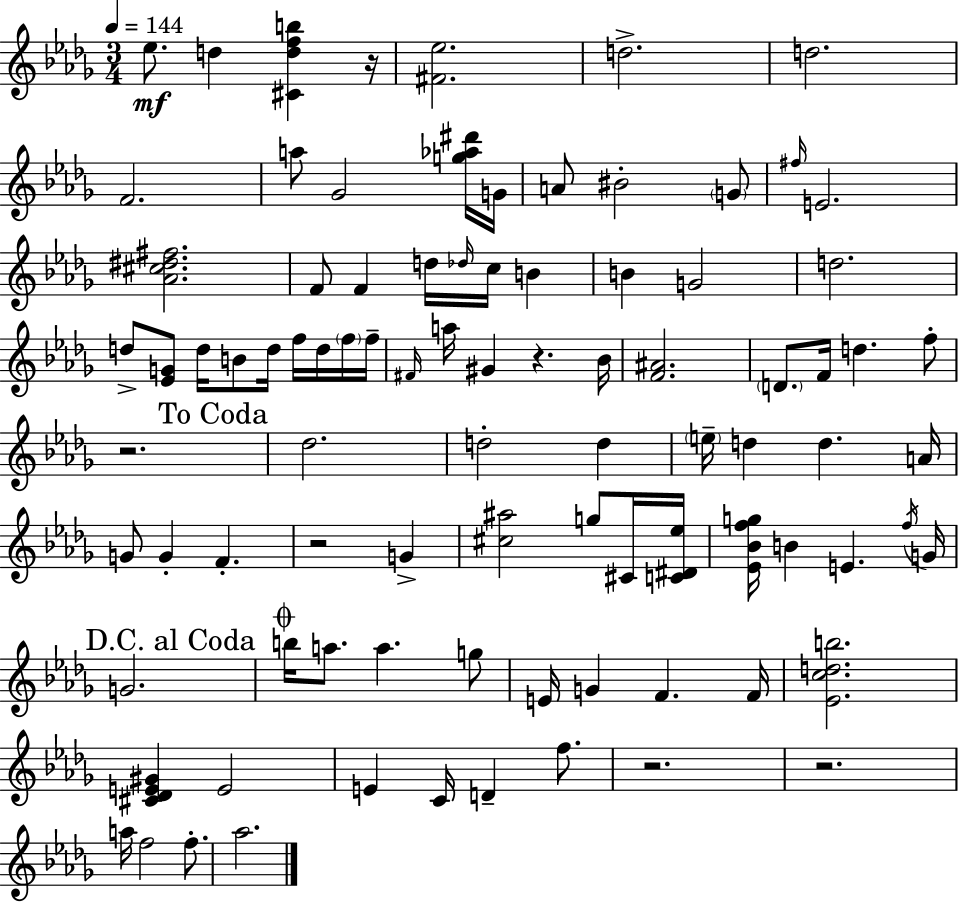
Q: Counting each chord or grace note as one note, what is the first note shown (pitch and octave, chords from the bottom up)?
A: Eb5